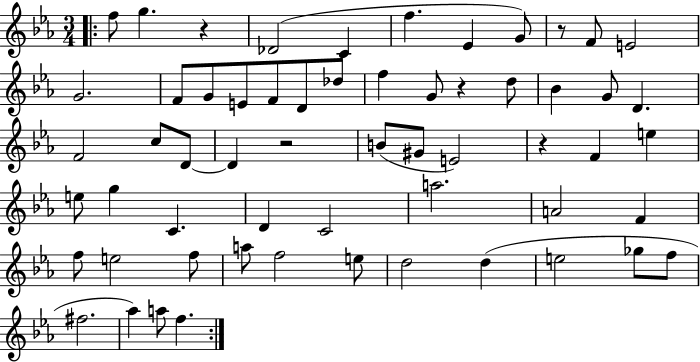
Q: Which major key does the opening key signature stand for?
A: Eb major